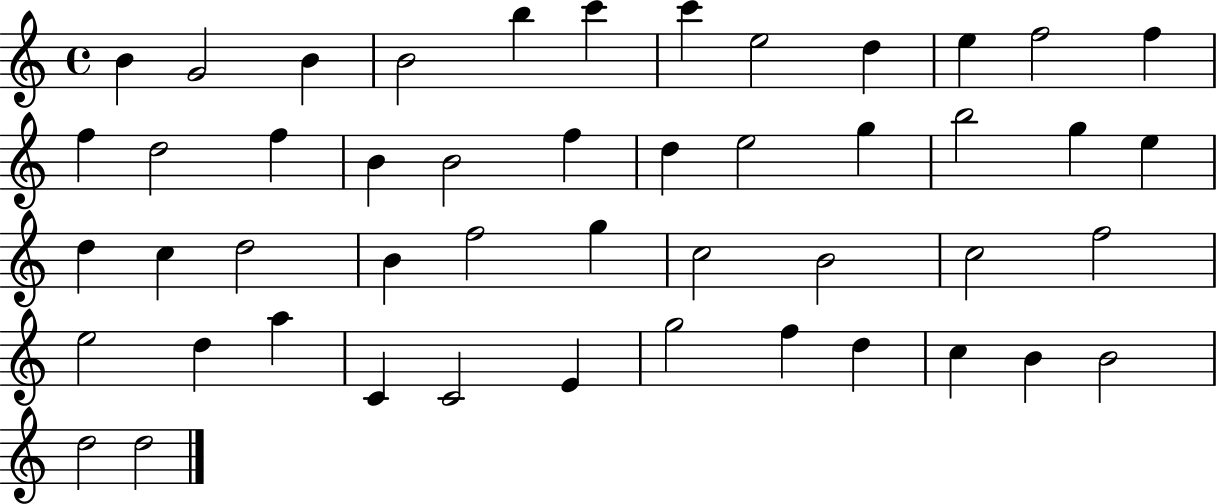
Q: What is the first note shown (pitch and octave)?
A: B4